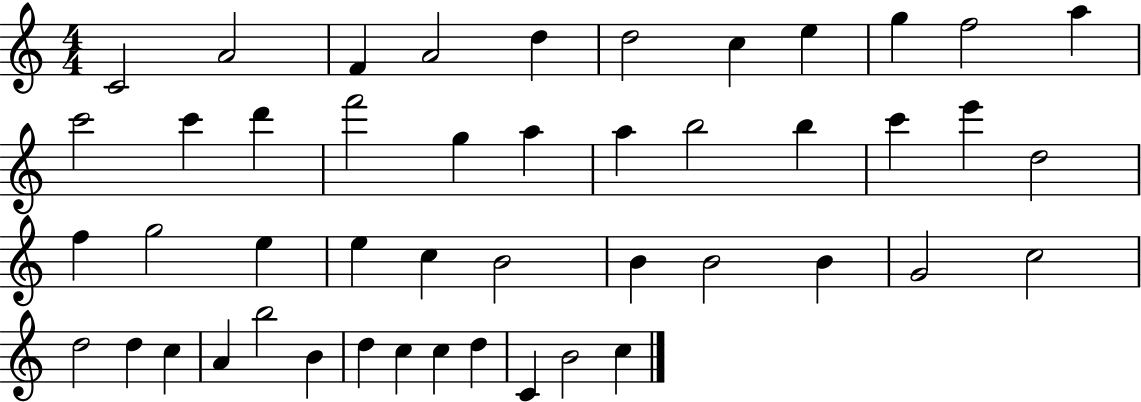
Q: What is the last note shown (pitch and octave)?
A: C5